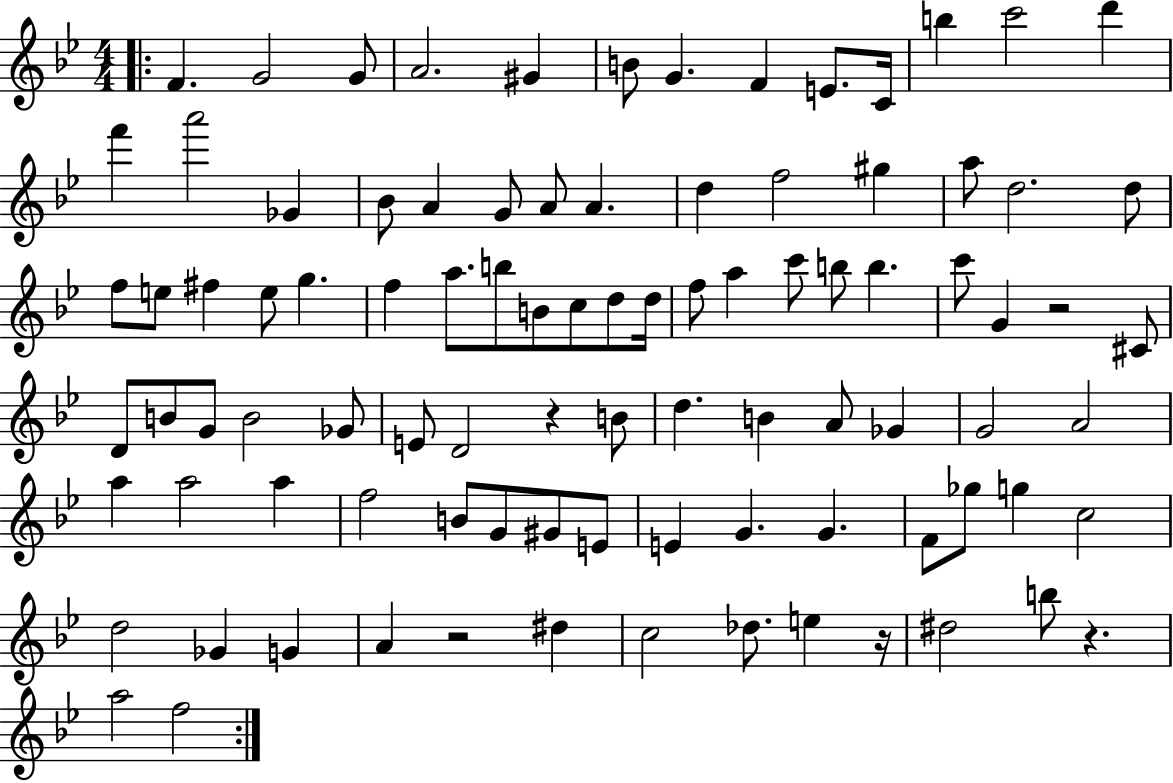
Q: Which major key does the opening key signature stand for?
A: Bb major